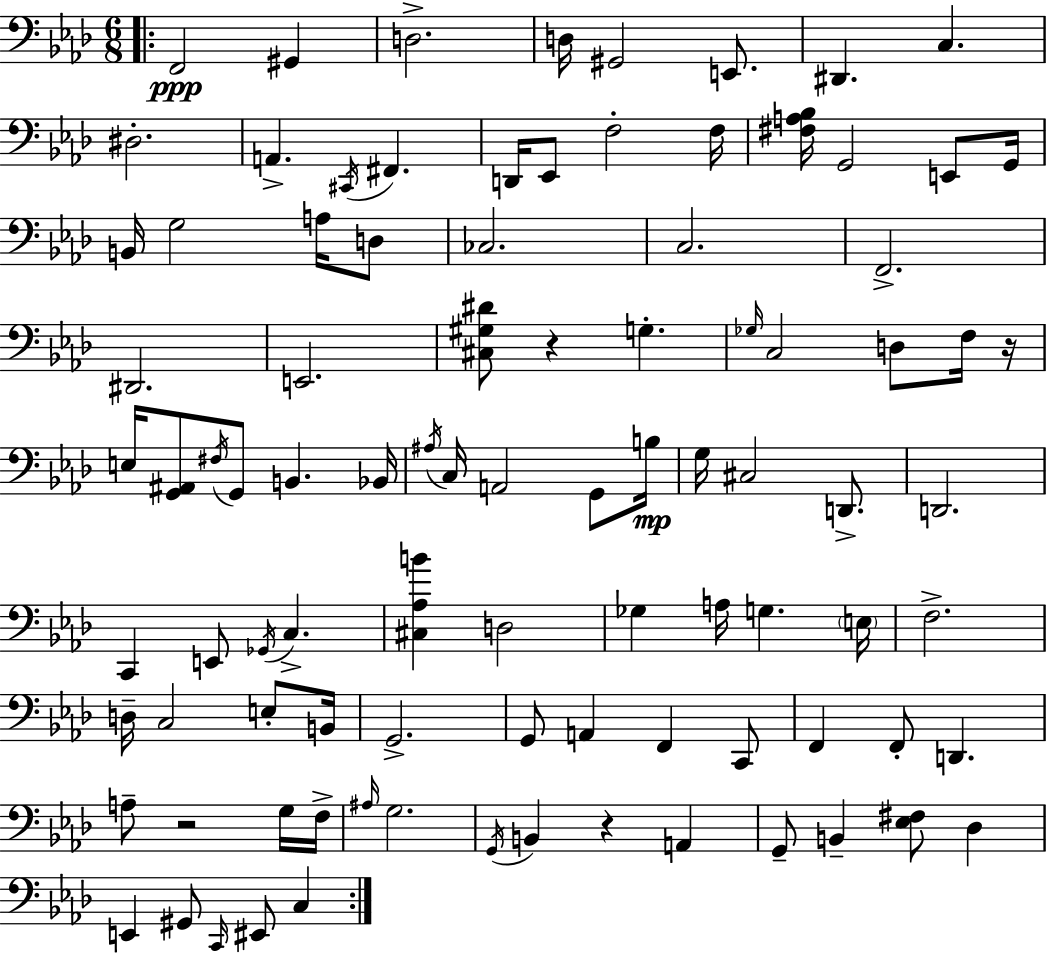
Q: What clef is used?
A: bass